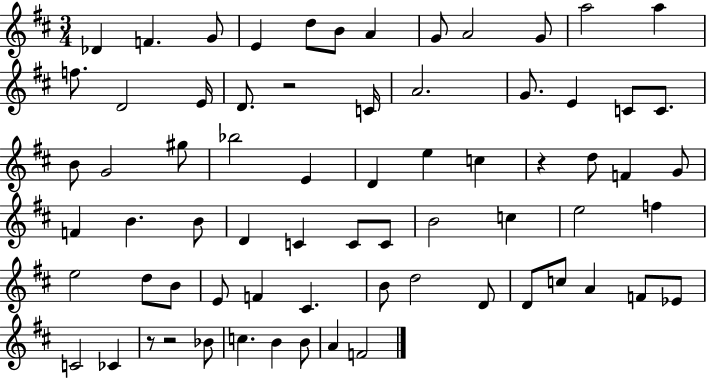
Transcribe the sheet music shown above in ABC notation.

X:1
T:
M:3/4
L:1/8
K:D
_D2 =F3 G | E2 d B A2 | G A4 G | a4 a2 |
=f3/2 D4 E/2 | D3/2 z4 =C/2 | A6 | G3/2 E2 =C =C3/2 |
B G4 ^g | _b4 E2 | D2 e2 =c2 | z2 d =F2 G |
=F2 B3 B | D2 =C2 =C =C | B4 =c2 | e4 =f2 |
e4 d B | E =F2 C3 | B d4 D | D =c A2 =F _E |
=C4 _C2 | z z4 _B | =c3 B2 B | A2 =F4 |]